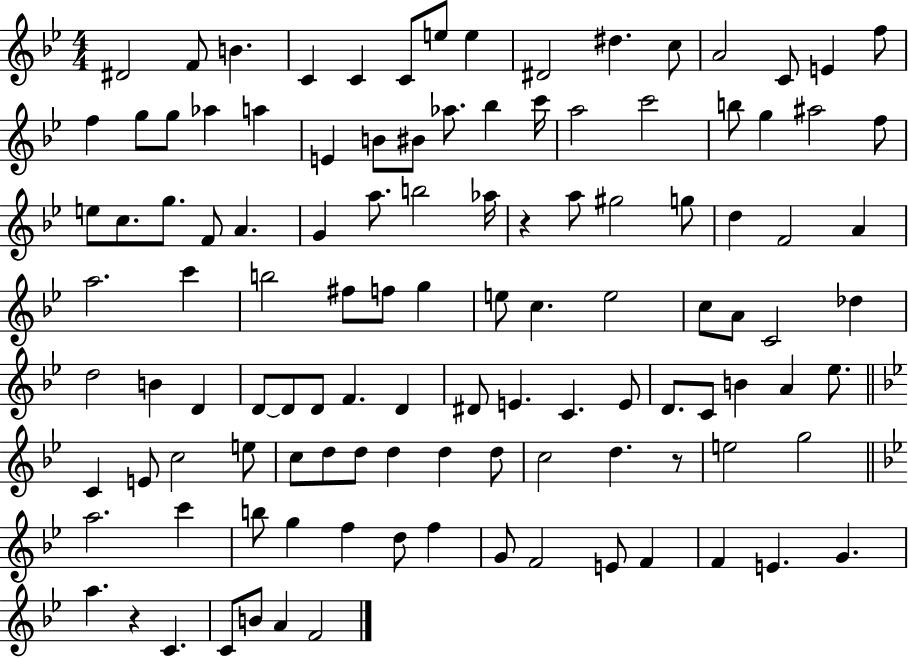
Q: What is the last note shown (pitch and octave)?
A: F4